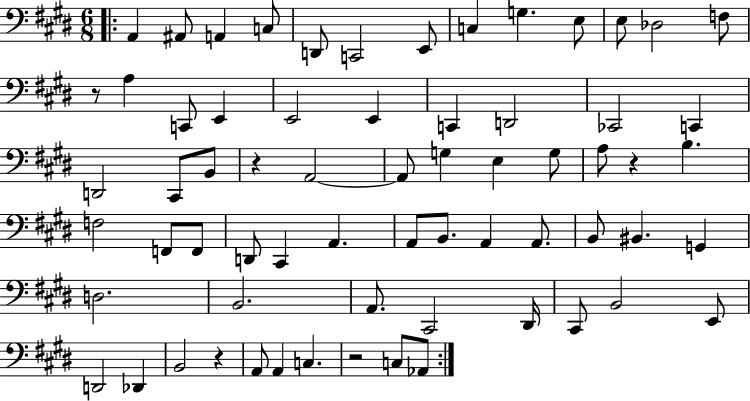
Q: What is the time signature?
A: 6/8